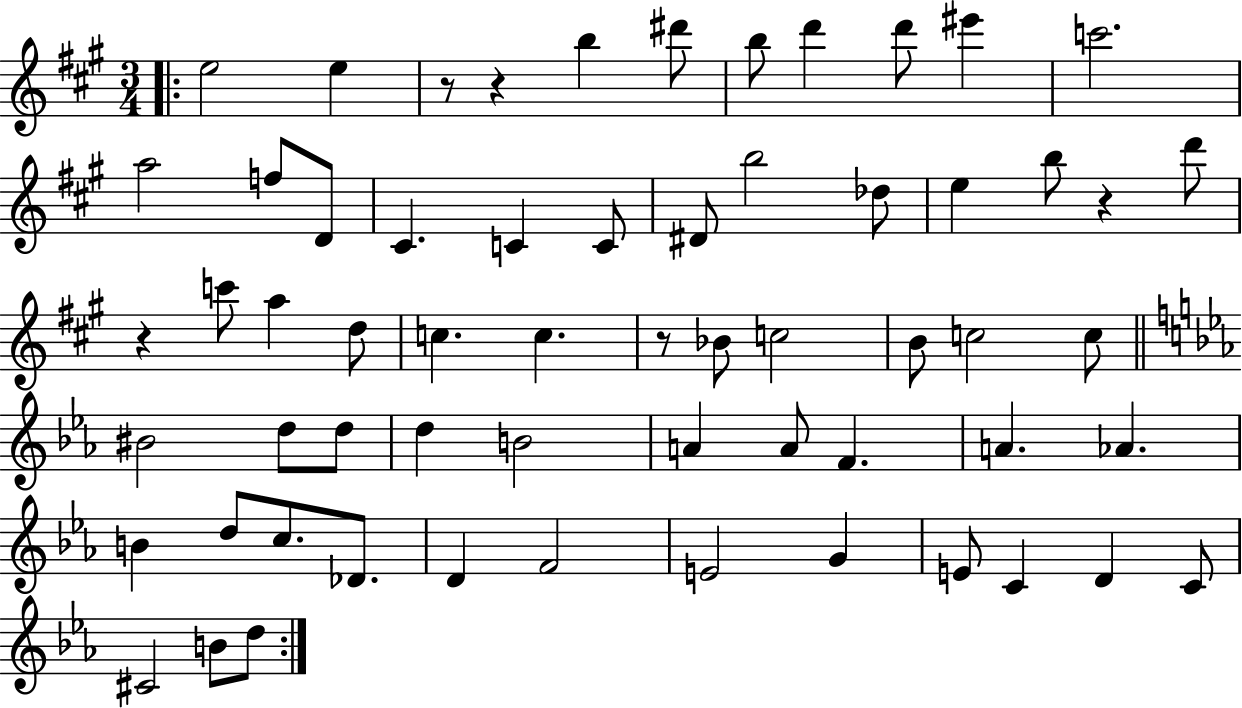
X:1
T:
M:3/4
L:1/8
K:A
|: e4 e2 | z z2 b2 ^d' | b d'2 d' ^e'2 | =c'6 |
a4 =f D | C3 =C2 =C | ^D b4 _d | e2 b z2 d' |
z2 =c' a2 d | =c3 =c3 | z _B =c4 | B =c4 =c ||
K:Eb
^B4 d d | d2 =B4 | =A2 =A F3 | =A3 _A3 |
=B2 d c3/2 _D3/2 | D2 F4 | =E4 G2 | =E C2 D2 C |
^C4 =B d :|